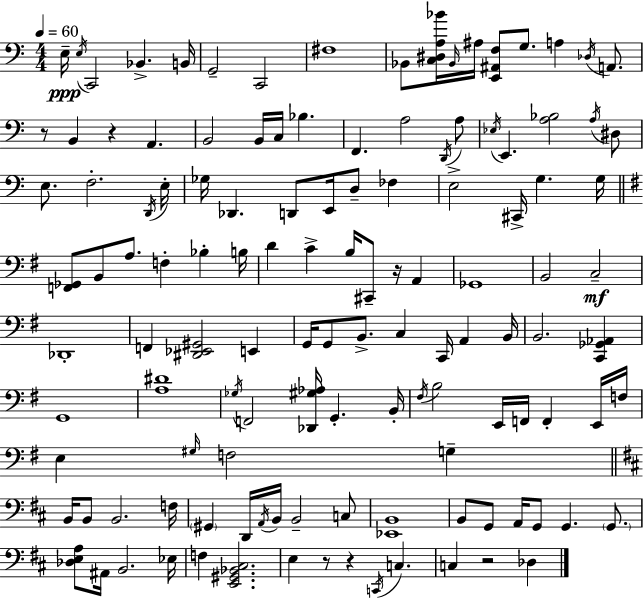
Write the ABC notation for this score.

X:1
T:
M:4/4
L:1/8
Q:1/4=60
K:Am clef=bass
!ppp!!tenuto!E,/2 {/E,/2} C,,4 !accent!_B,,3 =B,,/2 | !tenuto!G,,4 C,,4 | ^F,8 | _B,, [C,^D,A,_B]/2 {_B,,/2} ^A,/2 [E,,^A,,F,] G,3/2 =A,2 {/_D,/2} =A,,3/2 |
z B,,2 z2 A,,3 | B,,4 B,,/2 C,/2 _B,3 | F,,3 A,4 {/D,,/2} A, | {/_E,/2} =E,,3 [A,_B,]4 {/A,/2} ^D, |
E,3/2 .F,6 {/D,,/2} .E,/2 | _G,/2 _D,,3 =D,, E,,/2 !tenuto!=D, _F,2 | !accent!E,4 !accent!^C,,/2 G,3 G,/2 ||
K:Em clef=bass
[=F,,_G,,] B,, A,3/2 .=F,2 ._B,2 =B,/2 | D2 !accent!C2 B,/2 !tenuto!^C,, z/2 A,,2 | _G,,8 | B,,4 !mf!!tenuto!C,4 |
._D,,8 | =F,,2 [^D,,_E,,^G,,]4 =E,,2 | G,,/2 G,, !accent!B,,3/2 C,2 C,,/2 A,,2 B,,/2 | B,,6 [C,,_G,,_A,,]2 |
G,,8 | [A,^D]8 | {/_G,/2} =F,,4 [_D,,^G,_A,]/2 .=G,,3 .B,,/2 | {/F,/2} B,4 E,,/2 =F,,/2 .=F,,2 E,,/2 =F,/2 |
E,2 {^G,/2} =F,4 !tenuto!=G,2 ||
K:D clef=bass
B,,/2 B,, B,,6 =F,/2 | ^G,,2 D,,/2 {/A,,/2} B,,/2 !tenuto!B,,4 =C, | [_E,,B,,]8 | B,, G,, A,,/2 G,, G,,3 G,,3/2 |
[_D,E,A,] ^A,,/2 B,,6 _E,/2 | =F,2 [E,,^G,,_B,,C,]6 | E,2 z z2 {/=C,,/2} =C,3 | =C,2 z4 _D,2 |]